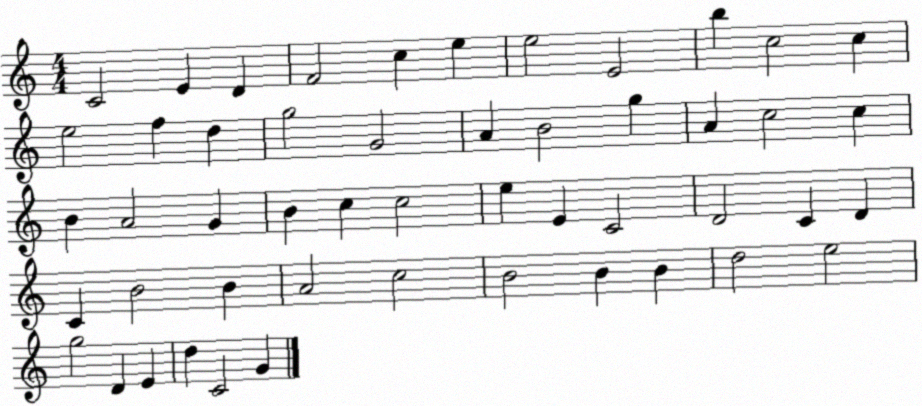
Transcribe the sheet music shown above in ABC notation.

X:1
T:
M:4/4
L:1/8
K:C
C4 E2 D2 | F4 c2 e2 | e4 E4 | b2 c4 c2 |
e4 f2 d2 | g4 G4 | A2 B4 g2 | A2 c4 c2 |
B2 A4 G2 | B2 c2 c4 | e2 E2 C4 | D4 C2 D2 |
C2 B4 B2 | A4 c4 | B4 B2 B2 | d4 e4 |
g4 D2 E2 | d2 C4 G2 |]